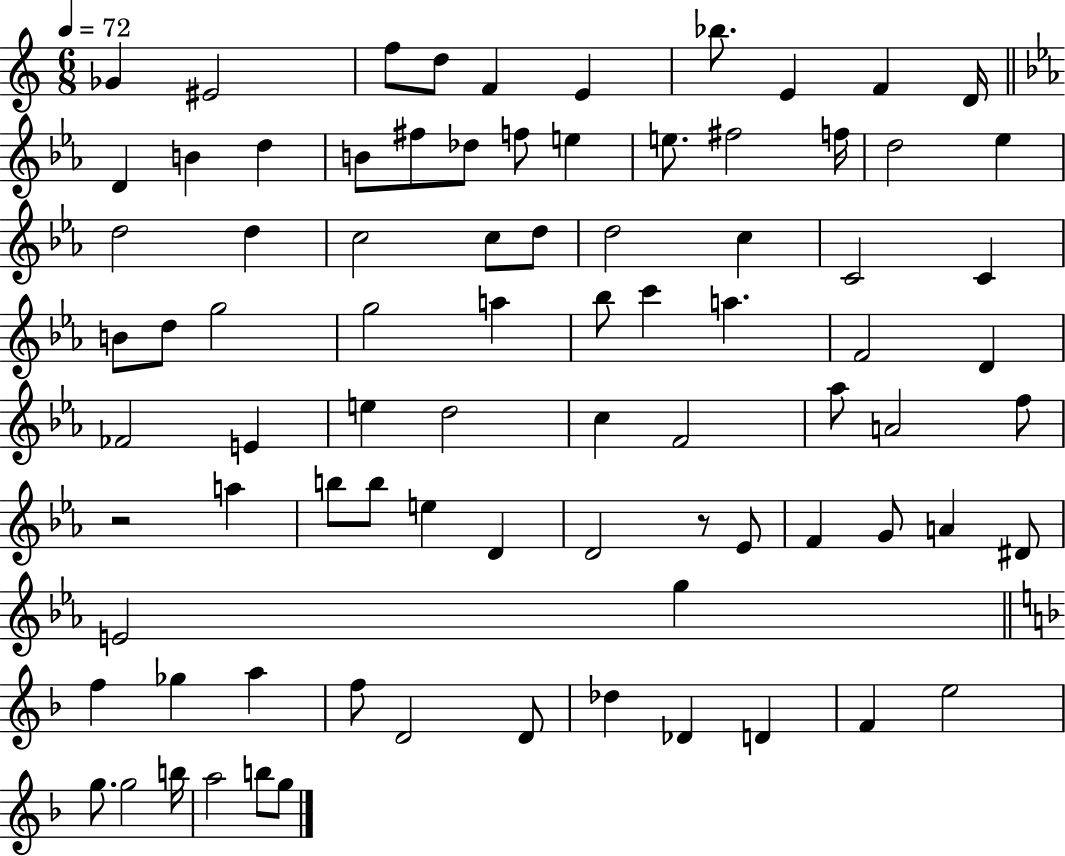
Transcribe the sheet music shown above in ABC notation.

X:1
T:
M:6/8
L:1/8
Q:1/4=72
K:C
_G2 ^E4 | f d F2 E2 | _b3/2 E2 F2 D/2 ||
K:Eb
D2 =B2 d2 | =B ^f _d =f =e2 | =e3/2 ^f4 =f/2 | d4 e2 |
d4 d2 | c4 c d | d4 c2 | C4 C2 |
=B d g4 | g4 =a2 | b c'2 =a3 | F4 D2 |
_F4 =E2 | =e2 d4 | c2 F4 | a =A4 f |
z4 =a2 | =b =b =e2 D2 | D4 z E | F2 G =A2 ^D |
=E4 g2 ||
K:F
f2 _g2 a2 | f D4 D | _d2 _D2 =D2 | F2 e4 |
g3/2 g4 =b/2 | a4 =b g |]